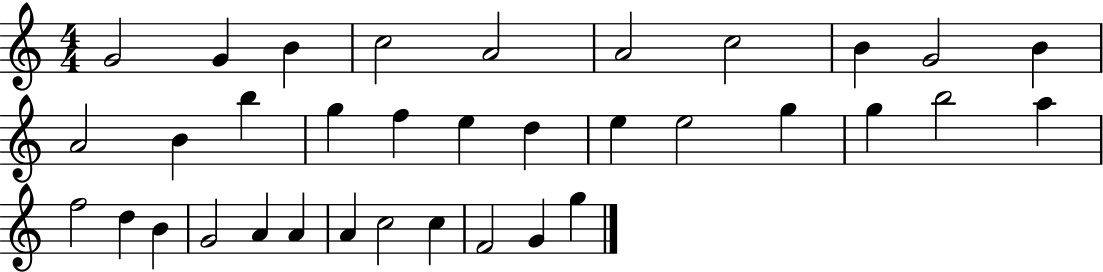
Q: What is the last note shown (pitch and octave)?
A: G5